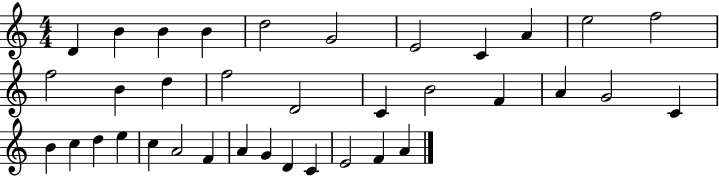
{
  \clef treble
  \numericTimeSignature
  \time 4/4
  \key c \major
  d'4 b'4 b'4 b'4 | d''2 g'2 | e'2 c'4 a'4 | e''2 f''2 | \break f''2 b'4 d''4 | f''2 d'2 | c'4 b'2 f'4 | a'4 g'2 c'4 | \break b'4 c''4 d''4 e''4 | c''4 a'2 f'4 | a'4 g'4 d'4 c'4 | e'2 f'4 a'4 | \break \bar "|."
}